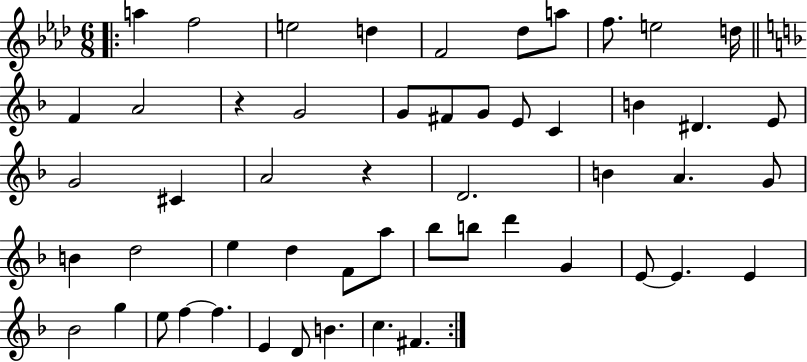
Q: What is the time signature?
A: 6/8